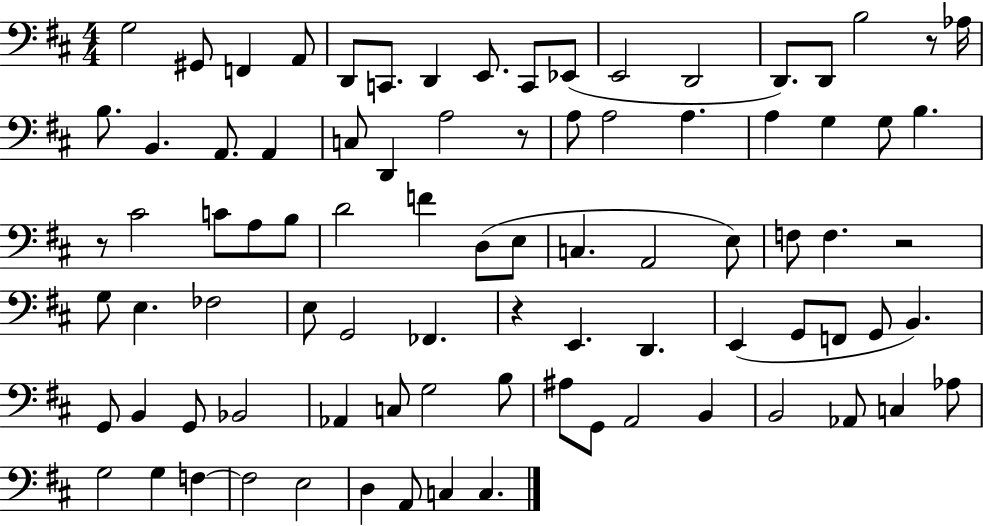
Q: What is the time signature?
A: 4/4